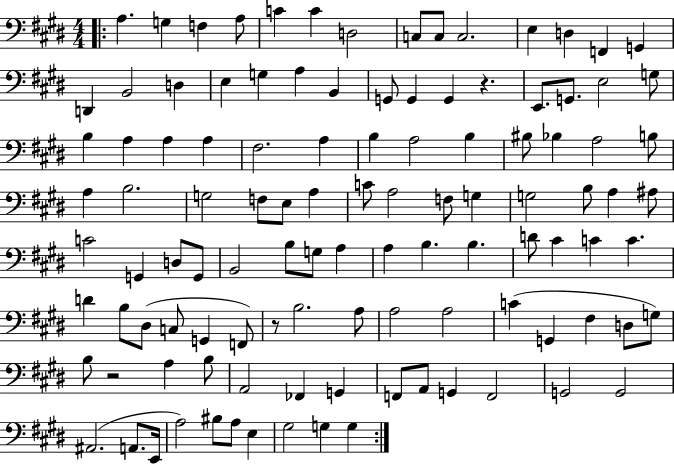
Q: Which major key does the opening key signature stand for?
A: E major